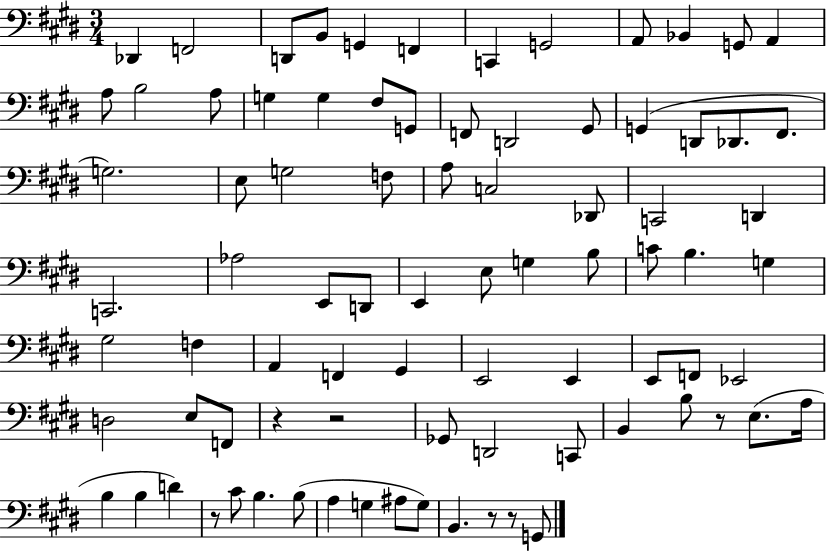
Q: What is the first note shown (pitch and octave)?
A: Db2